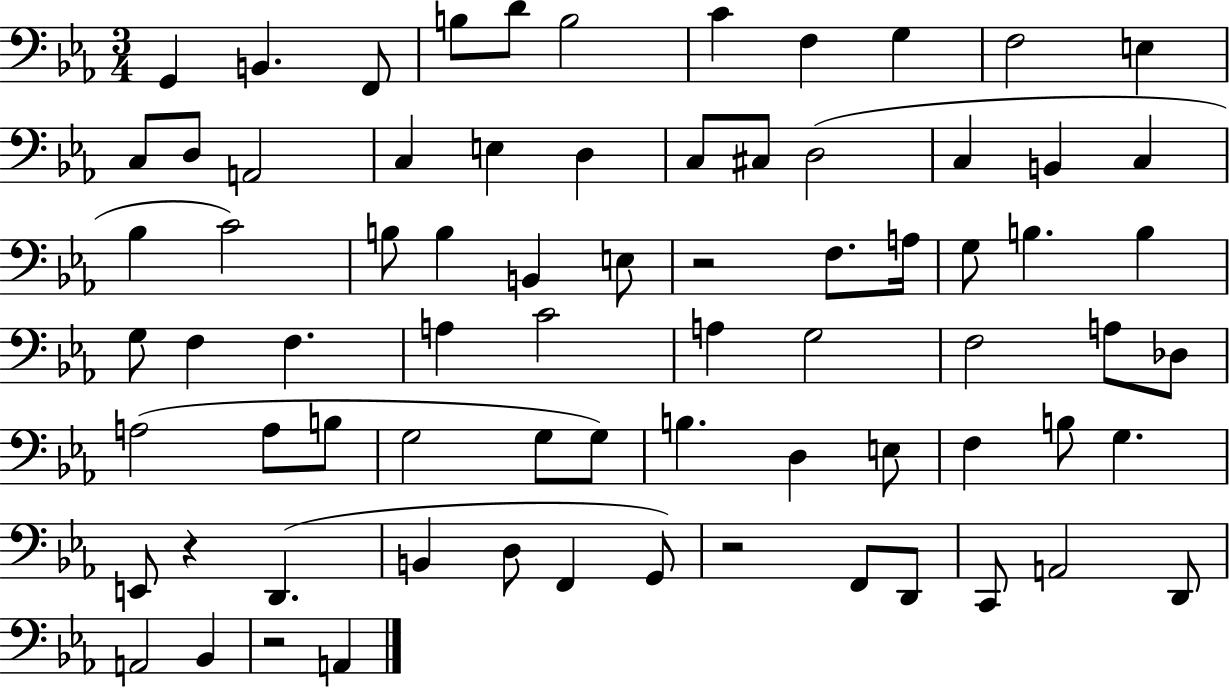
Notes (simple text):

G2/q B2/q. F2/e B3/e D4/e B3/h C4/q F3/q G3/q F3/h E3/q C3/e D3/e A2/h C3/q E3/q D3/q C3/e C#3/e D3/h C3/q B2/q C3/q Bb3/q C4/h B3/e B3/q B2/q E3/e R/h F3/e. A3/s G3/e B3/q. B3/q G3/e F3/q F3/q. A3/q C4/h A3/q G3/h F3/h A3/e Db3/e A3/h A3/e B3/e G3/h G3/e G3/e B3/q. D3/q E3/e F3/q B3/e G3/q. E2/e R/q D2/q. B2/q D3/e F2/q G2/e R/h F2/e D2/e C2/e A2/h D2/e A2/h Bb2/q R/h A2/q